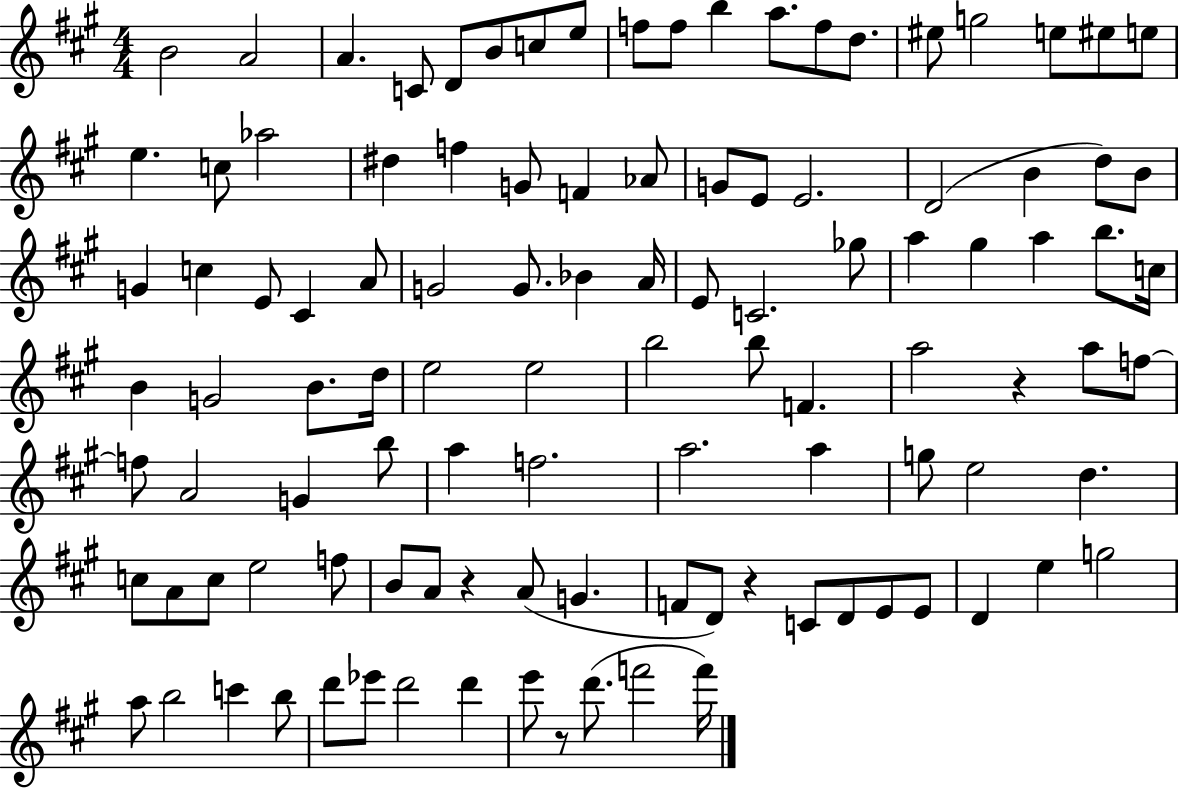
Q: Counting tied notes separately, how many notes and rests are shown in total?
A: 108